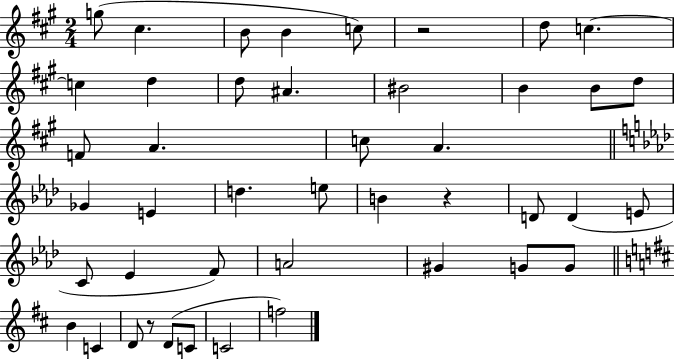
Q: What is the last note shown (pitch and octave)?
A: F5